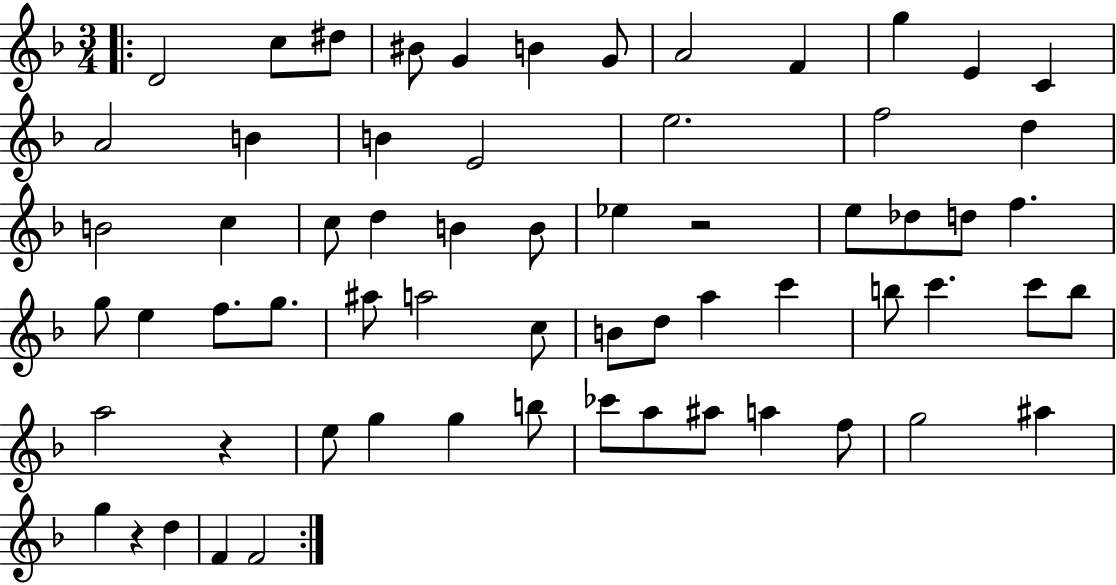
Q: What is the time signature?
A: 3/4